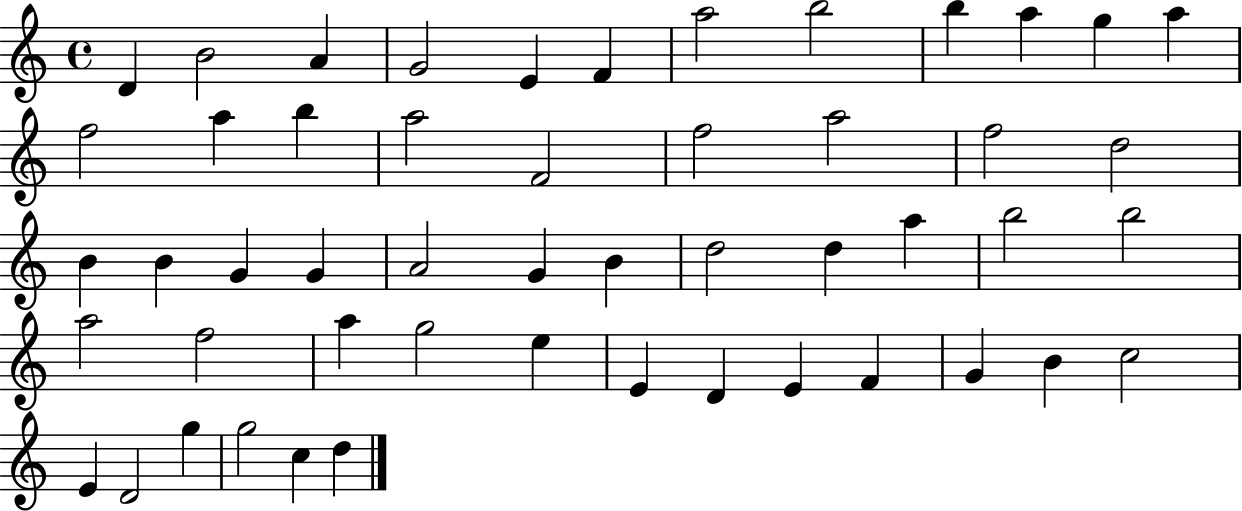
{
  \clef treble
  \time 4/4
  \defaultTimeSignature
  \key c \major
  d'4 b'2 a'4 | g'2 e'4 f'4 | a''2 b''2 | b''4 a''4 g''4 a''4 | \break f''2 a''4 b''4 | a''2 f'2 | f''2 a''2 | f''2 d''2 | \break b'4 b'4 g'4 g'4 | a'2 g'4 b'4 | d''2 d''4 a''4 | b''2 b''2 | \break a''2 f''2 | a''4 g''2 e''4 | e'4 d'4 e'4 f'4 | g'4 b'4 c''2 | \break e'4 d'2 g''4 | g''2 c''4 d''4 | \bar "|."
}